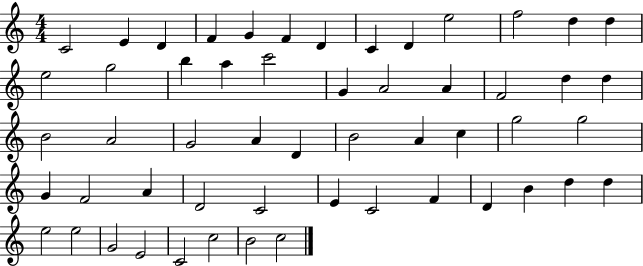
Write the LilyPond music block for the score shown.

{
  \clef treble
  \numericTimeSignature
  \time 4/4
  \key c \major
  c'2 e'4 d'4 | f'4 g'4 f'4 d'4 | c'4 d'4 e''2 | f''2 d''4 d''4 | \break e''2 g''2 | b''4 a''4 c'''2 | g'4 a'2 a'4 | f'2 d''4 d''4 | \break b'2 a'2 | g'2 a'4 d'4 | b'2 a'4 c''4 | g''2 g''2 | \break g'4 f'2 a'4 | d'2 c'2 | e'4 c'2 f'4 | d'4 b'4 d''4 d''4 | \break e''2 e''2 | g'2 e'2 | c'2 c''2 | b'2 c''2 | \break \bar "|."
}